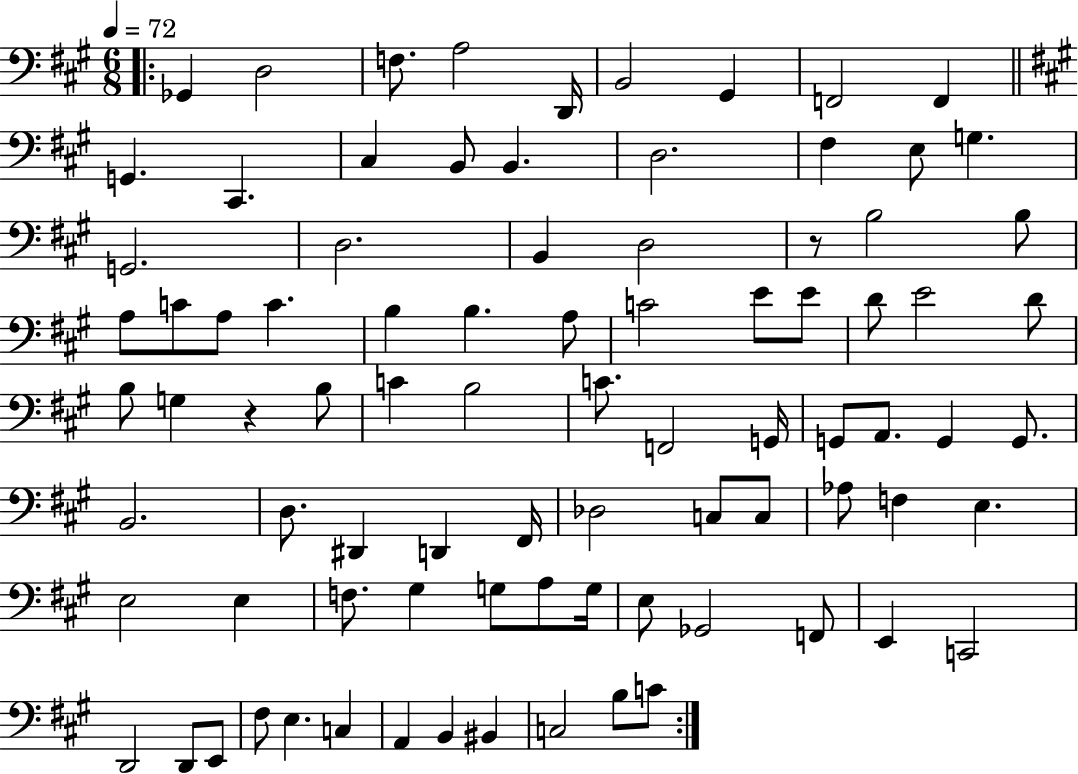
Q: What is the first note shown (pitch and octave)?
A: Gb2